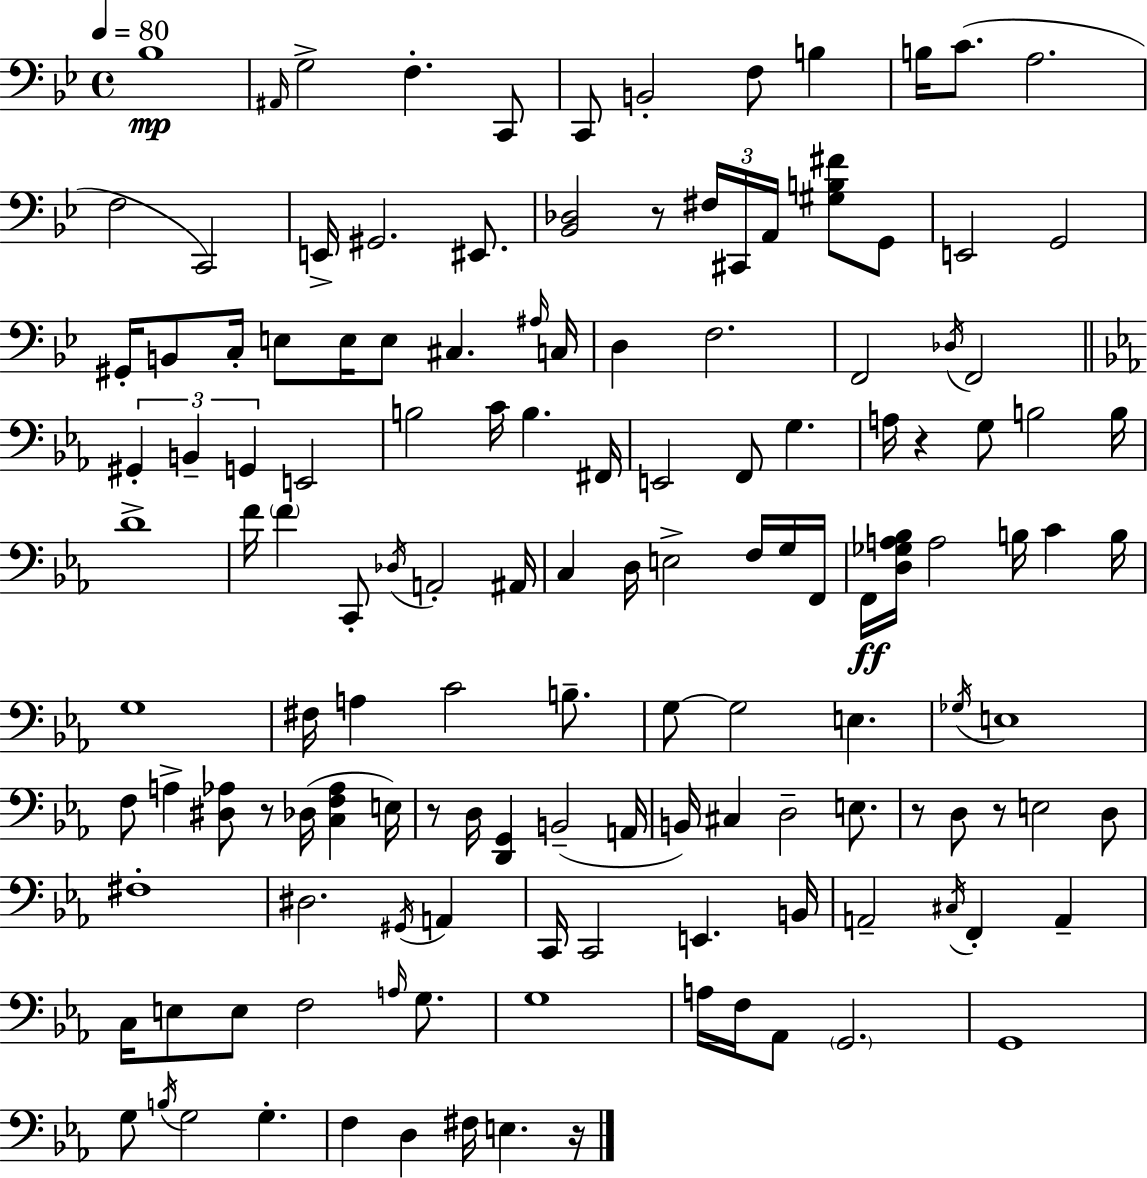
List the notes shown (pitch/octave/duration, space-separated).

Bb3/w {A#2/s} G3/h F3/q. C2/e C2/e B2/h F3/e B3/q B3/s C4/e. A3/h. F3/h C2/h E2/s G#2/h. E#2/e. [Bb2,Db3]/h R/e 3(F#3/s C#2/s A2/s) [G#3,B3,F#4]/e G2/e E2/h G2/h G#2/s B2/e C3/s E3/e E3/s E3/e C#3/q. {A#3/s} C3/s D3/q F3/h. F2/h {Db3/s} F2/h 3(G#2/q B2/q G2/q) E2/h B3/h C4/s B3/q. F#2/s E2/h F2/e G3/q. A3/s R/q G3/e B3/h B3/s D4/w F4/s F4/q C2/e {Db3/s} A2/h A#2/s C3/q D3/s E3/h F3/s G3/s F2/s F2/s [D3,Gb3,A3,Bb3]/s A3/h B3/s C4/q B3/s G3/w F#3/s A3/q C4/h B3/e. G3/e G3/h E3/q. {Gb3/s} E3/w F3/e A3/q [D#3,Ab3]/e R/e Db3/s [C3,F3,Ab3]/q E3/s R/e D3/s [D2,G2]/q B2/h A2/s B2/s C#3/q D3/h E3/e. R/e D3/e R/e E3/h D3/e F#3/w D#3/h. {G#2/s} A2/q C2/s C2/h E2/q. B2/s A2/h {C#3/s} F2/q A2/q C3/s E3/e E3/e F3/h {A3/s} G3/e. G3/w A3/s F3/s Ab2/e G2/h. G2/w G3/e {B3/s} G3/h G3/q. F3/q D3/q F#3/s E3/q. R/s